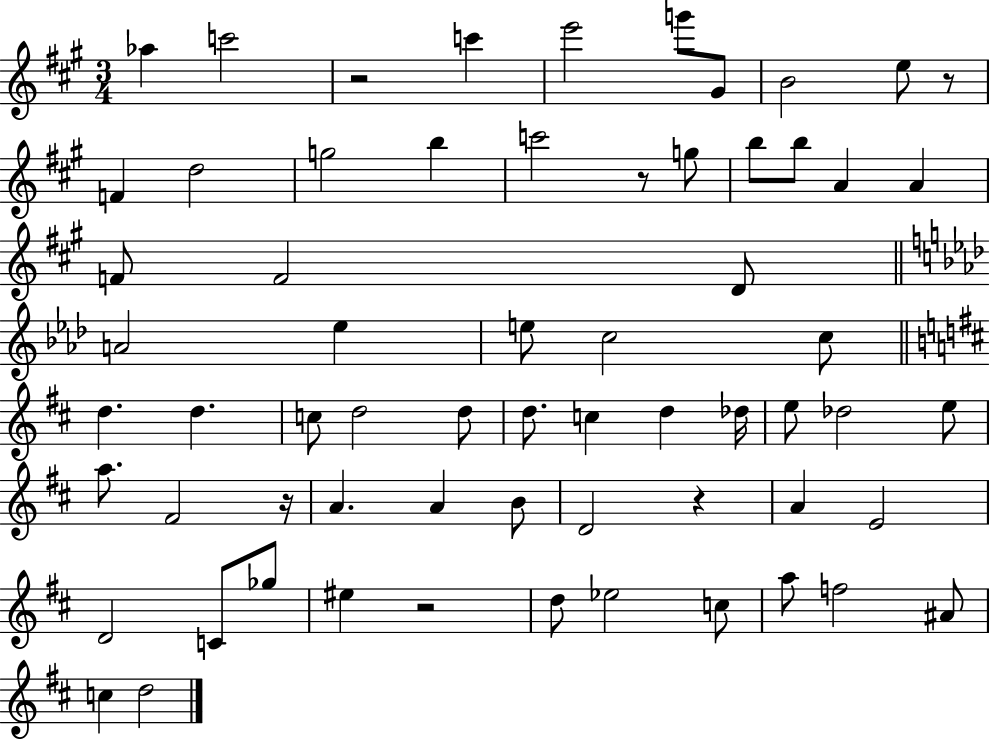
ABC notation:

X:1
T:
M:3/4
L:1/8
K:A
_a2 =c'4 | z4 =c'2 | e'4 =g' ^G | B4 e z |
=F2 d4 | =g4 b2 | =c'4 z =g | b b A2 A2 |
=F =F4 D ||
K:Ab
=A4 e2 | =e c4 c ||
K:Bm
d3 d3 | =c d4 d | d3/2 =c2 d2 _d/2 | e _d4 e |
a3/2 F4 z/2 | A3 A2 B | D4 z2 | A2 E4 |
D4 =C _g | ^e2 z4 | d _e4 =c | a =f4 ^A |
=c2 d4 |]